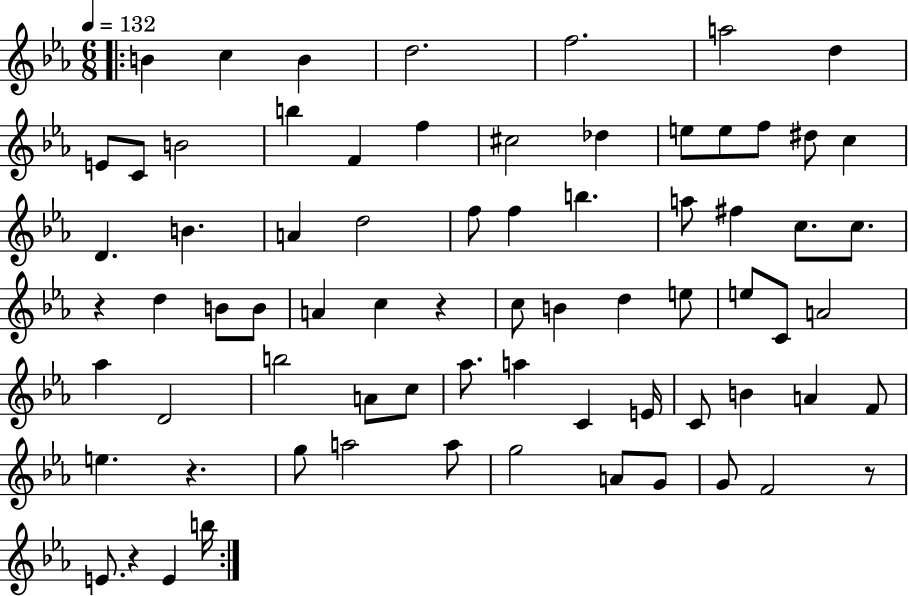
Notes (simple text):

B4/q C5/q B4/q D5/h. F5/h. A5/h D5/q E4/e C4/e B4/h B5/q F4/q F5/q C#5/h Db5/q E5/e E5/e F5/e D#5/e C5/q D4/q. B4/q. A4/q D5/h F5/e F5/q B5/q. A5/e F#5/q C5/e. C5/e. R/q D5/q B4/e B4/e A4/q C5/q R/q C5/e B4/q D5/q E5/e E5/e C4/e A4/h Ab5/q D4/h B5/h A4/e C5/e Ab5/e. A5/q C4/q E4/s C4/e B4/q A4/q F4/e E5/q. R/q. G5/e A5/h A5/e G5/h A4/e G4/e G4/e F4/h R/e E4/e. R/q E4/q B5/s